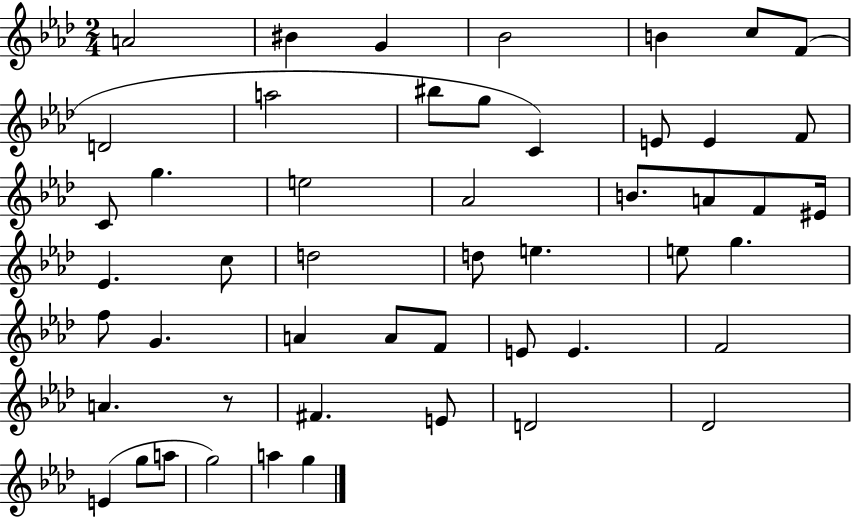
{
  \clef treble
  \numericTimeSignature
  \time 2/4
  \key aes \major
  a'2 | bis'4 g'4 | bes'2 | b'4 c''8 f'8( | \break d'2 | a''2 | bis''8 g''8 c'4) | e'8 e'4 f'8 | \break c'8 g''4. | e''2 | aes'2 | b'8. a'8 f'8 eis'16 | \break ees'4. c''8 | d''2 | d''8 e''4. | e''8 g''4. | \break f''8 g'4. | a'4 a'8 f'8 | e'8 e'4. | f'2 | \break a'4. r8 | fis'4. e'8 | d'2 | des'2 | \break e'4( g''8 a''8 | g''2) | a''4 g''4 | \bar "|."
}